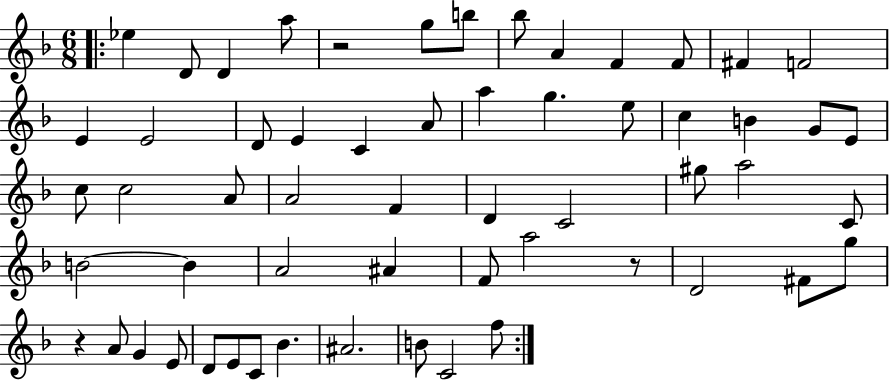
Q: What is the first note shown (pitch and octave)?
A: Eb5